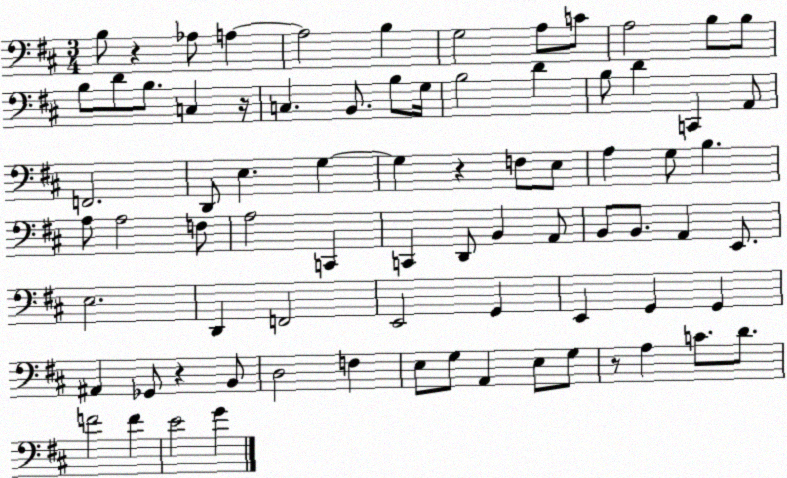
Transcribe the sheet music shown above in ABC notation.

X:1
T:
M:3/4
L:1/8
K:D clef=bass
B, z2 _A, =A,2- | A,4 B,2 | G,4 A, =C | A,4 B, B, |
B, D B,3/2 =C,2 z/2 | =C,3 B,,3/2 B, G,/2 | B,4 D2 | B, D2 =C,,2 A,, |
=F,,6 | D,, E,3 G,2- | G,2 z2 =F, E, | A,2 G, B,3 |
A, A,4 =F, | A,4 =C,,2 | =C,,2 D,, B,,2 A,, | B,, B,,3/2 A,,2 E,,3/2 |
E,6 | D,,2 =F,,4 | E,,4 G,,2 | E,,2 G,,2 G,,2 |
^A,,2 _G,, z2 B,, | D,4 =F,2 | E, G, A,,2 E, G, | z A,2 =C3/2 D3/2 |
=F4 =F2 | E4 G2 |]